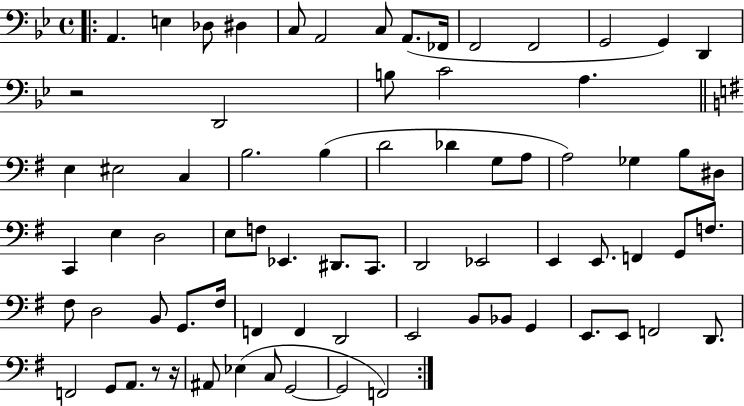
A2/q. E3/q Db3/e D#3/q C3/e A2/h C3/e A2/e. Fb2/s F2/h F2/h G2/h G2/q D2/q R/h D2/h B3/e C4/h A3/q. E3/q E#3/h C3/q B3/h. B3/q D4/h Db4/q G3/e A3/e A3/h Gb3/q B3/e D#3/e C2/q E3/q D3/h E3/e F3/e Eb2/q. D#2/e. C2/e. D2/h Eb2/h E2/q E2/e. F2/q G2/e F3/e. F#3/e D3/h B2/e G2/e. F#3/s F2/q F2/q D2/h E2/h B2/e Bb2/e G2/q E2/e. E2/e F2/h D2/e. F2/h G2/e A2/e. R/e R/s A#2/e Eb3/q C3/e G2/h G2/h F2/h